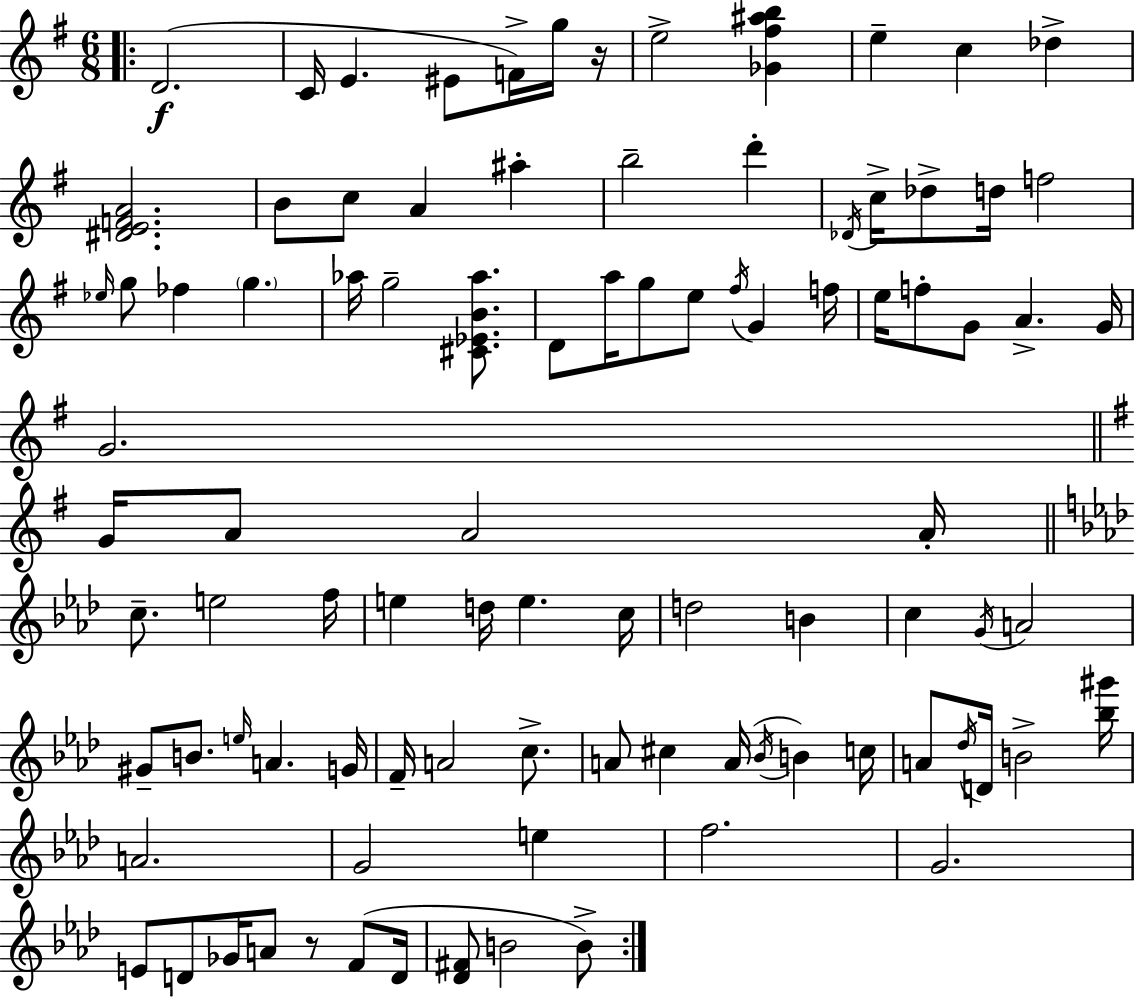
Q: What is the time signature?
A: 6/8